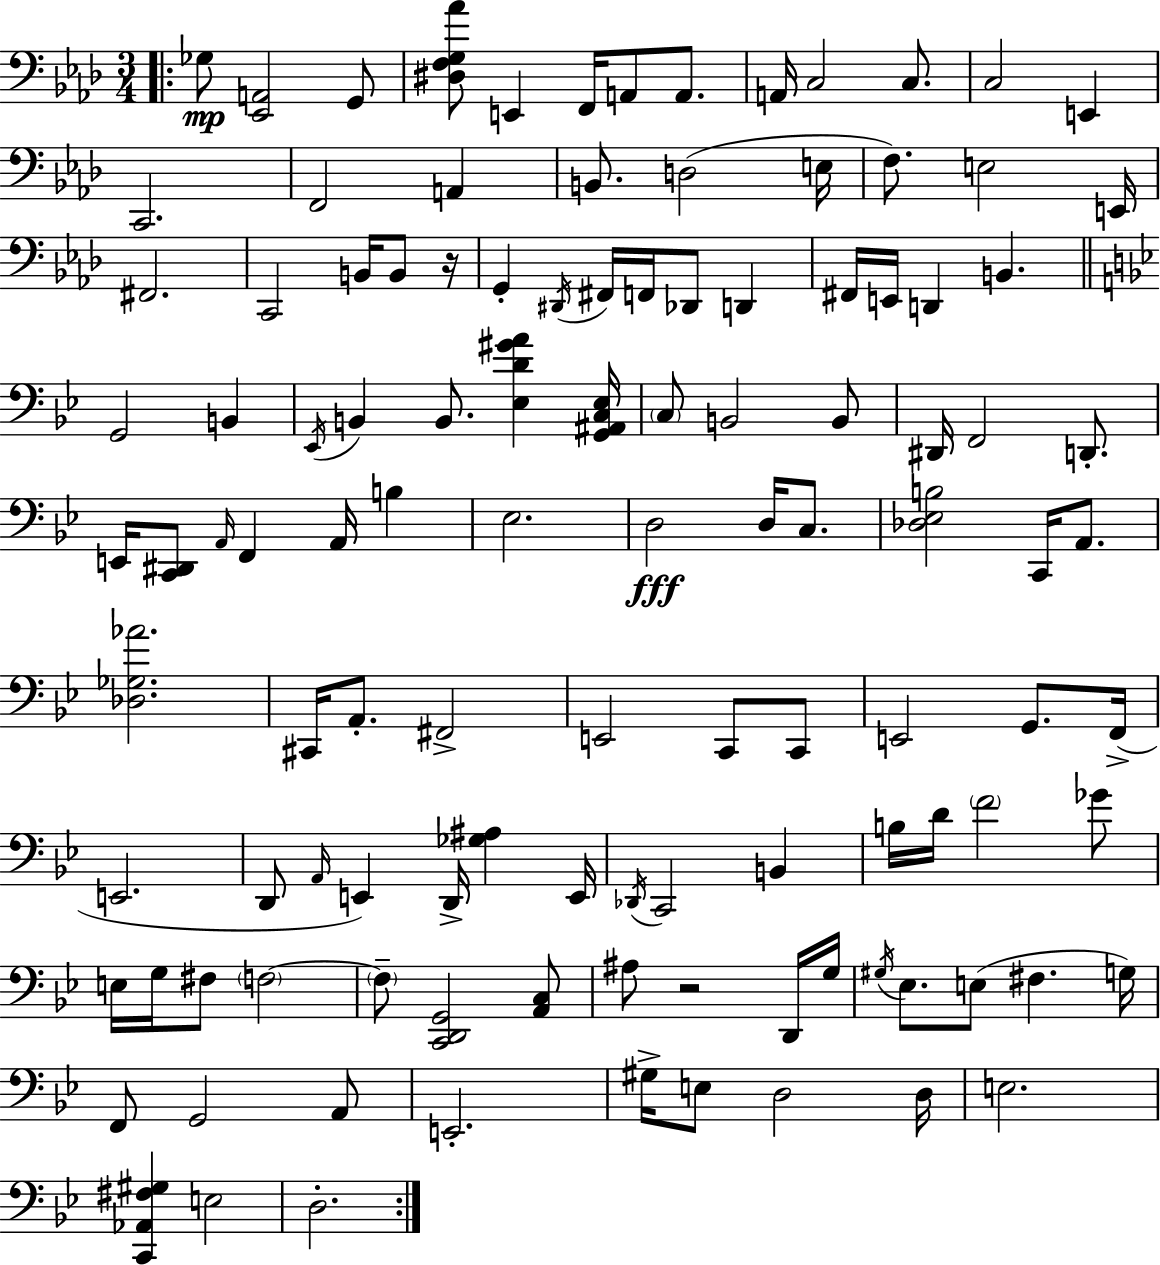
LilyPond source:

{
  \clef bass
  \numericTimeSignature
  \time 3/4
  \key f \minor
  \repeat volta 2 { \bar ".|:" ges8\mp <ees, a,>2 g,8 | <dis f g aes'>8 e,4 f,16 a,8 a,8. | a,16 c2 c8. | c2 e,4 | \break c,2. | f,2 a,4 | b,8. d2( e16 | f8.) e2 e,16 | \break fis,2. | c,2 b,16 b,8 r16 | g,4-. \acciaccatura { dis,16 } fis,16 f,16 des,8 d,4 | fis,16 e,16 d,4 b,4. | \break \bar "||" \break \key bes \major g,2 b,4 | \acciaccatura { ees,16 } b,4 b,8. <ees d' gis' a'>4 <g, ais, c ees>16 | \parenthesize c8 b,2 b,8 | dis,16 f,2 d,8.-. | \break e,16 <c, dis,>8 \grace { a,16 } f,4 a,16 b4 | ees2. | d2\fff d16 c8. | <des ees b>2 c,16 a,8. | \break <des ges aes'>2. | cis,16 a,8.-. fis,2-> | e,2 c,8 c,8 | e,2 g,8. f,16->( | \break e,2. | d,8 \grace { a,16 }) e,4 d,16-> <ges ais>4 e,16 | \acciaccatura { des,16 } c,2 b,4 | b16 d'16 \parenthesize f'2 ges'8 | \break e16 g16 fis8 \parenthesize f2~ | \parenthesize f8-- <c, d, g,>2 <a, c>8 | ais8 r2 d,16 g16 | \acciaccatura { gis16 } ees8. e8( fis4. g16) | \break f,8 g,2 a,8 | e,2.-. | gis16-> e8 d2 d16 | e2. | \break <c, aes, fis gis>4 e2 | d2.-. | }
}